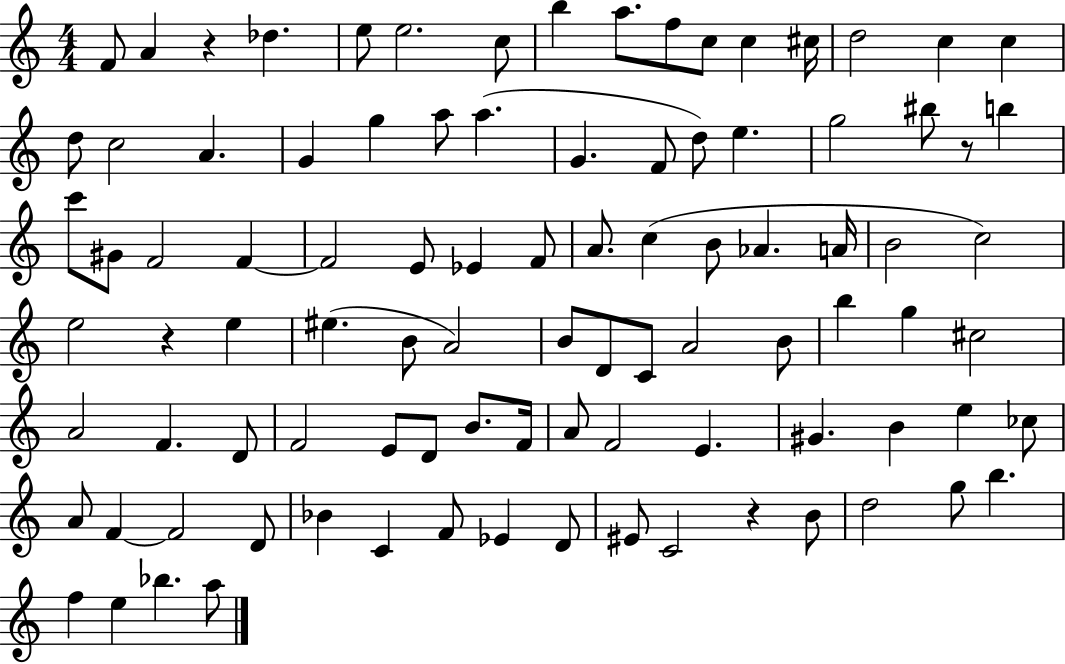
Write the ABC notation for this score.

X:1
T:
M:4/4
L:1/8
K:C
F A2 z2 _d3 | e e6 c | b2 a3/2 f c c2 ^c/2 | d4 c2 c2 |
d c4 A3 | G2 g2 a (a3 | G3 F d) e3 | g4 ^b z =b2 |
c' ^G F4 F2- | F4 E _E2 F | A3/2 (c2 B _A3 =A/2 | B4 c4) |
e4 z2 e2 | (^e3 B A4) | B D C A4 B | b2 g2 ^c4 |
A4 F3 D | F4 E D B3/2 F/2 | A F4 E3 | ^G3 B2 e2 _c |
A F2- F4 D | _B2 C2 F _E2 D | ^E C4 z2 B | d4 g b3 |
f2 e2 _b3 a |]